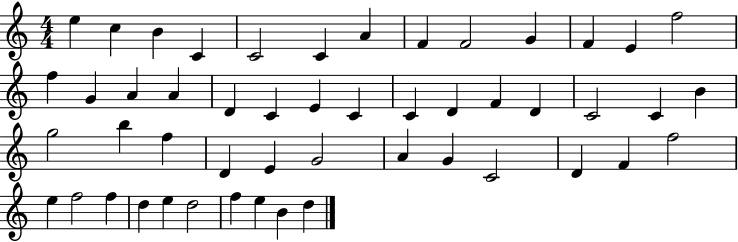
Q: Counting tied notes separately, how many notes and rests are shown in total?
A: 50